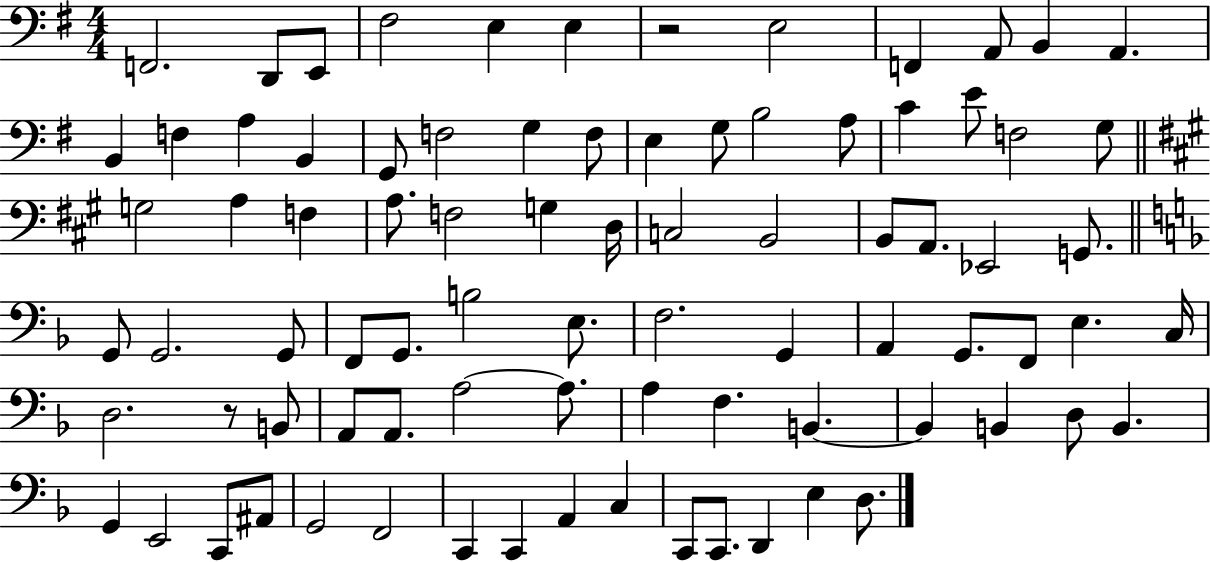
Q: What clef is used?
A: bass